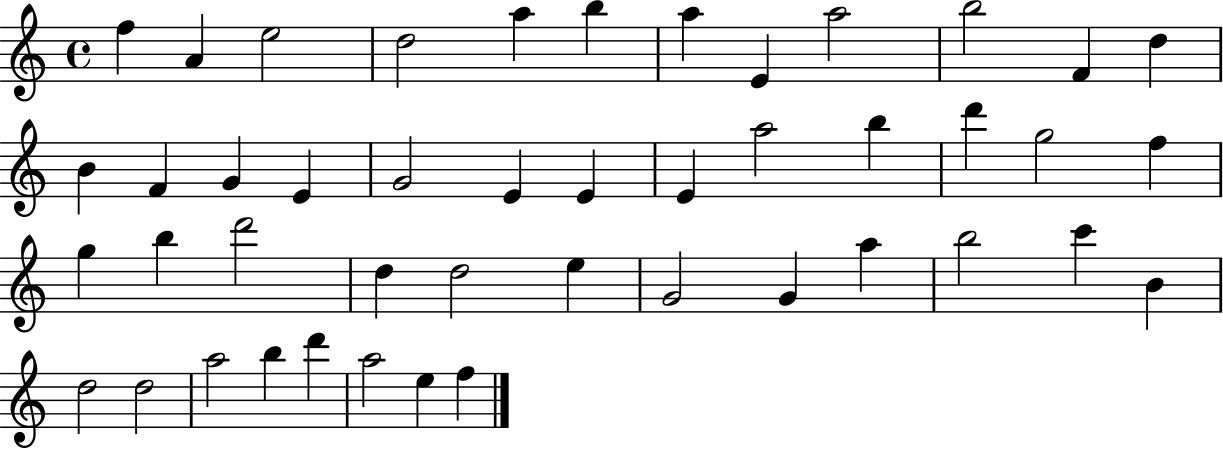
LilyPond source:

{
  \clef treble
  \time 4/4
  \defaultTimeSignature
  \key c \major
  f''4 a'4 e''2 | d''2 a''4 b''4 | a''4 e'4 a''2 | b''2 f'4 d''4 | \break b'4 f'4 g'4 e'4 | g'2 e'4 e'4 | e'4 a''2 b''4 | d'''4 g''2 f''4 | \break g''4 b''4 d'''2 | d''4 d''2 e''4 | g'2 g'4 a''4 | b''2 c'''4 b'4 | \break d''2 d''2 | a''2 b''4 d'''4 | a''2 e''4 f''4 | \bar "|."
}